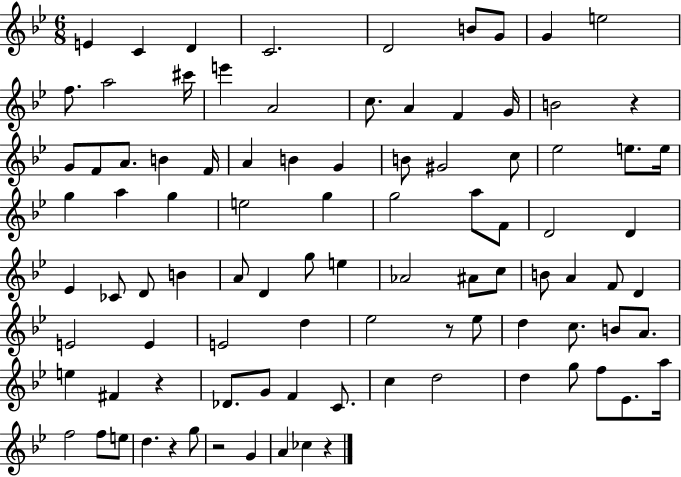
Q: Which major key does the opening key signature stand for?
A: Bb major